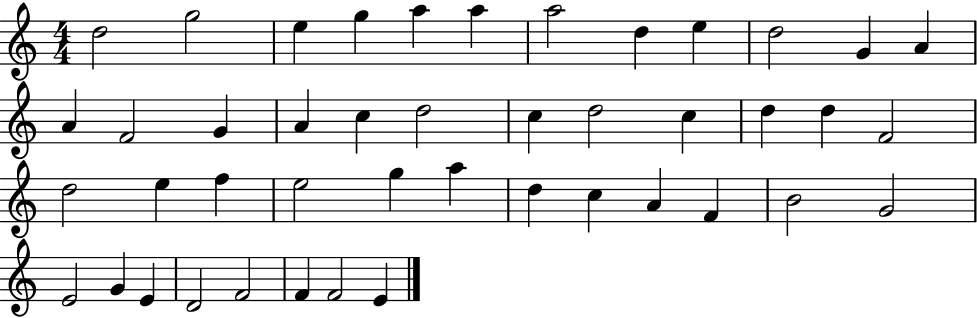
X:1
T:
M:4/4
L:1/8
K:C
d4 g4 | e2 g2 a2 a2 | a4 d2 e2 | d4 G2 A2 |
A2 F4 G2 | A2 c2 d4 | c2 d4 c2 | d2 d2 F4 |
d4 e2 f2 | e4 g2 a2 | d2 c2 A2 F2 | B4 G4 |
E4 G2 E2 | D4 F4 | F2 F4 E2 |]